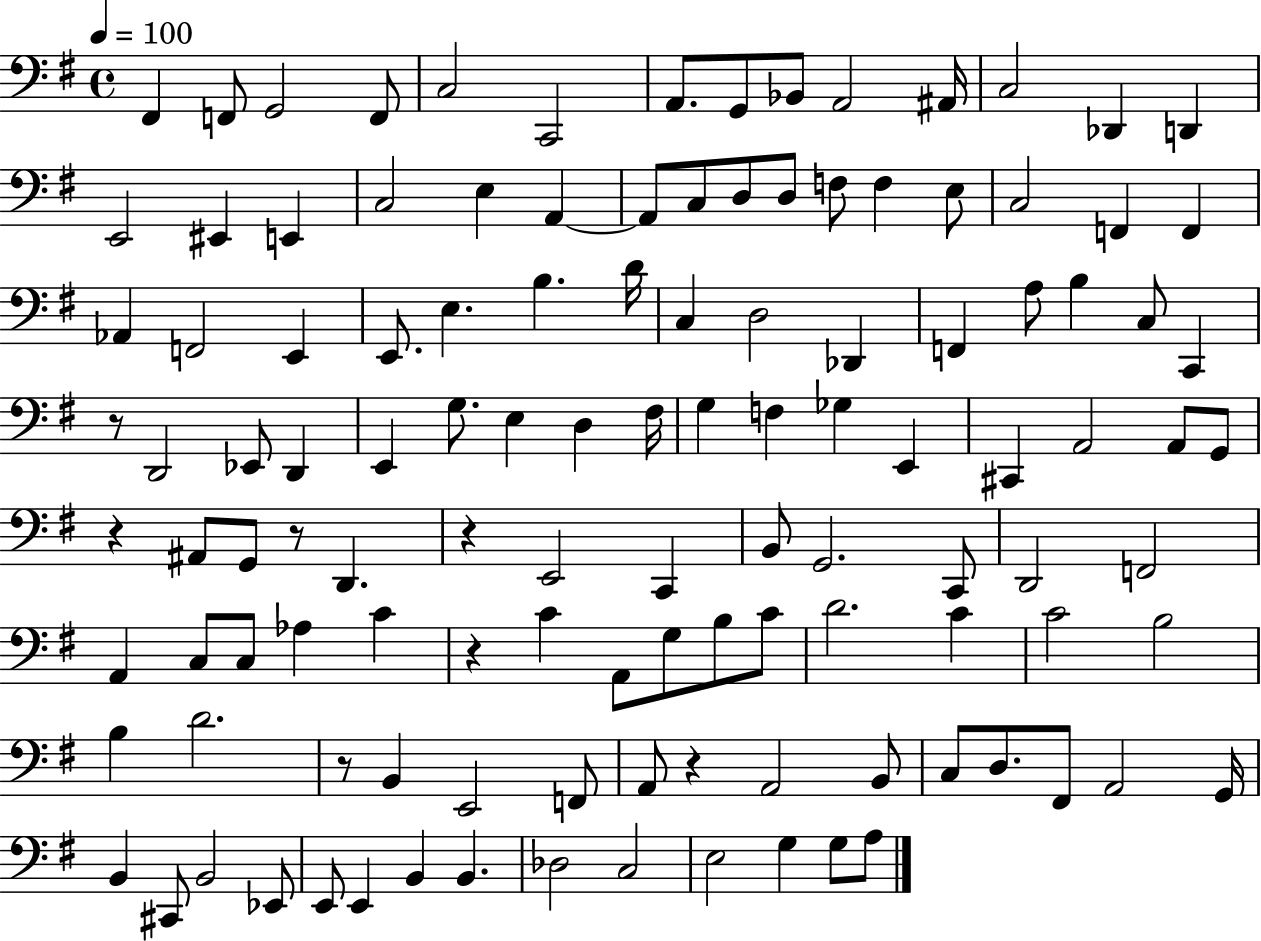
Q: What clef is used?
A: bass